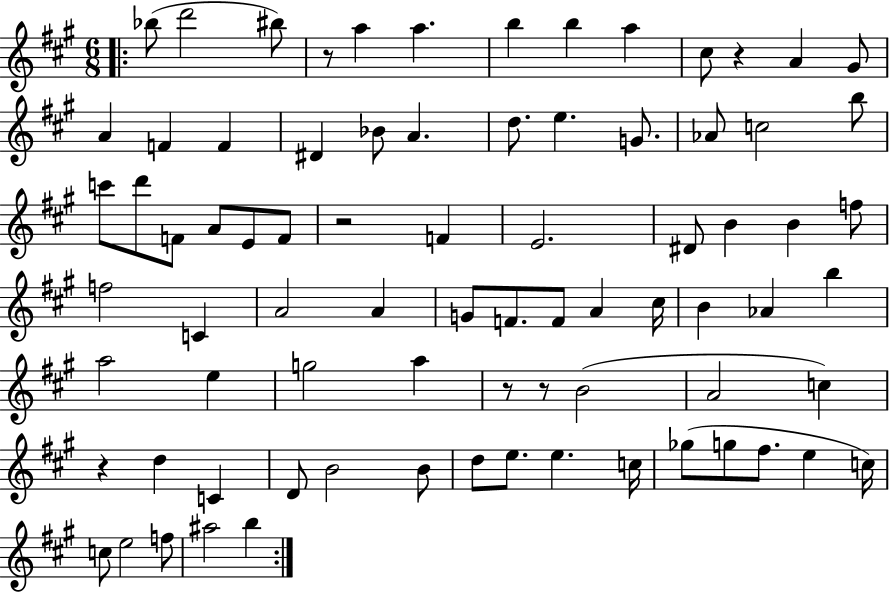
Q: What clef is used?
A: treble